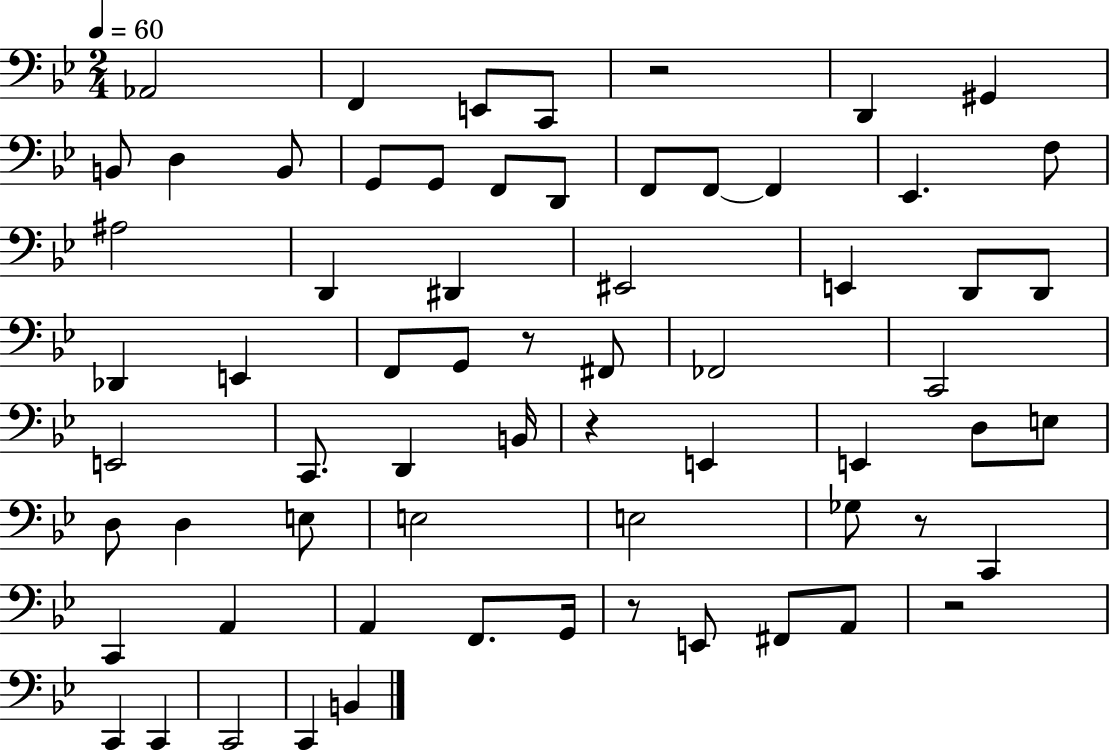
{
  \clef bass
  \numericTimeSignature
  \time 2/4
  \key bes \major
  \tempo 4 = 60
  aes,2 | f,4 e,8 c,8 | r2 | d,4 gis,4 | \break b,8 d4 b,8 | g,8 g,8 f,8 d,8 | f,8 f,8~ f,4 | ees,4. f8 | \break ais2 | d,4 dis,4 | eis,2 | e,4 d,8 d,8 | \break des,4 e,4 | f,8 g,8 r8 fis,8 | fes,2 | c,2 | \break e,2 | c,8. d,4 b,16 | r4 e,4 | e,4 d8 e8 | \break d8 d4 e8 | e2 | e2 | ges8 r8 c,4 | \break c,4 a,4 | a,4 f,8. g,16 | r8 e,8 fis,8 a,8 | r2 | \break c,4 c,4 | c,2 | c,4 b,4 | \bar "|."
}